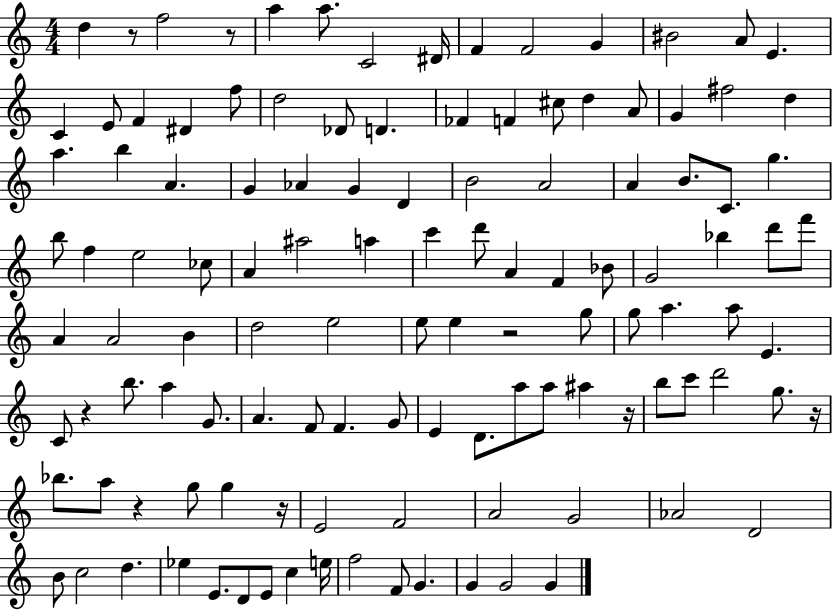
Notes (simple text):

D5/q R/e F5/h R/e A5/q A5/e. C4/h D#4/s F4/q F4/h G4/q B#4/h A4/e E4/q. C4/q E4/e F4/q D#4/q F5/e D5/h Db4/e D4/q. Fb4/q F4/q C#5/e D5/q A4/e G4/q F#5/h D5/q A5/q. B5/q A4/q. G4/q Ab4/q G4/q D4/q B4/h A4/h A4/q B4/e. C4/e. G5/q. B5/e F5/q E5/h Cb5/e A4/q A#5/h A5/q C6/q D6/e A4/q F4/q Bb4/e G4/h Bb5/q D6/e F6/e A4/q A4/h B4/q D5/h E5/h E5/e E5/q R/h G5/e G5/e A5/q. A5/e E4/q. C4/e R/q B5/e. A5/q G4/e. A4/q. F4/e F4/q. G4/e E4/q D4/e. A5/e A5/e A#5/q R/s B5/e C6/e D6/h G5/e. R/s Bb5/e. A5/e R/q G5/e G5/q R/s E4/h F4/h A4/h G4/h Ab4/h D4/h B4/e C5/h D5/q. Eb5/q E4/e. D4/e E4/e C5/q E5/s F5/h F4/e G4/q. G4/q G4/h G4/q